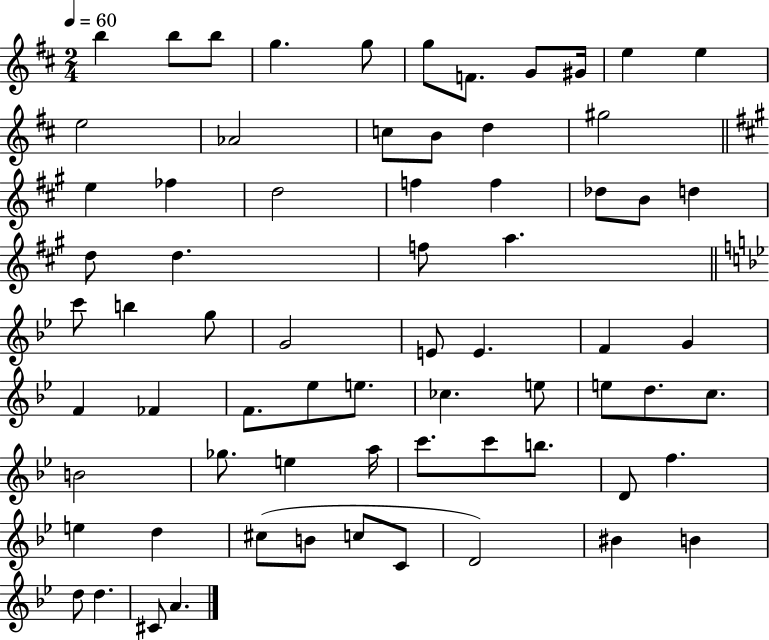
B5/q B5/e B5/e G5/q. G5/e G5/e F4/e. G4/e G#4/s E5/q E5/q E5/h Ab4/h C5/e B4/e D5/q G#5/h E5/q Fb5/q D5/h F5/q F5/q Db5/e B4/e D5/q D5/e D5/q. F5/e A5/q. C6/e B5/q G5/e G4/h E4/e E4/q. F4/q G4/q F4/q Fb4/q F4/e. Eb5/e E5/e. Cb5/q. E5/e E5/e D5/e. C5/e. B4/h Gb5/e. E5/q A5/s C6/e. C6/e B5/e. D4/e F5/q. E5/q D5/q C#5/e B4/e C5/e C4/e D4/h B#4/q B4/q D5/e D5/q. C#4/e A4/q.